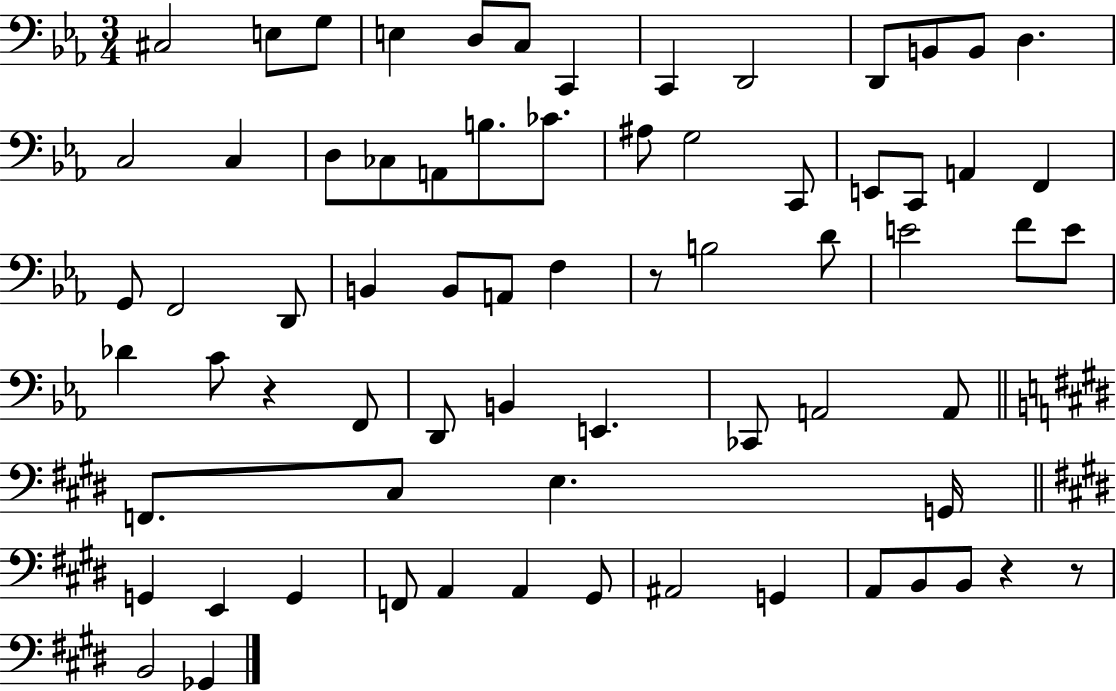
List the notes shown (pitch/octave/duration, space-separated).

C#3/h E3/e G3/e E3/q D3/e C3/e C2/q C2/q D2/h D2/e B2/e B2/e D3/q. C3/h C3/q D3/e Cb3/e A2/e B3/e. Cb4/e. A#3/e G3/h C2/e E2/e C2/e A2/q F2/q G2/e F2/h D2/e B2/q B2/e A2/e F3/q R/e B3/h D4/e E4/h F4/e E4/e Db4/q C4/e R/q F2/e D2/e B2/q E2/q. Cb2/e A2/h A2/e F2/e. C#3/e E3/q. G2/s G2/q E2/q G2/q F2/e A2/q A2/q G#2/e A#2/h G2/q A2/e B2/e B2/e R/q R/e B2/h Gb2/q